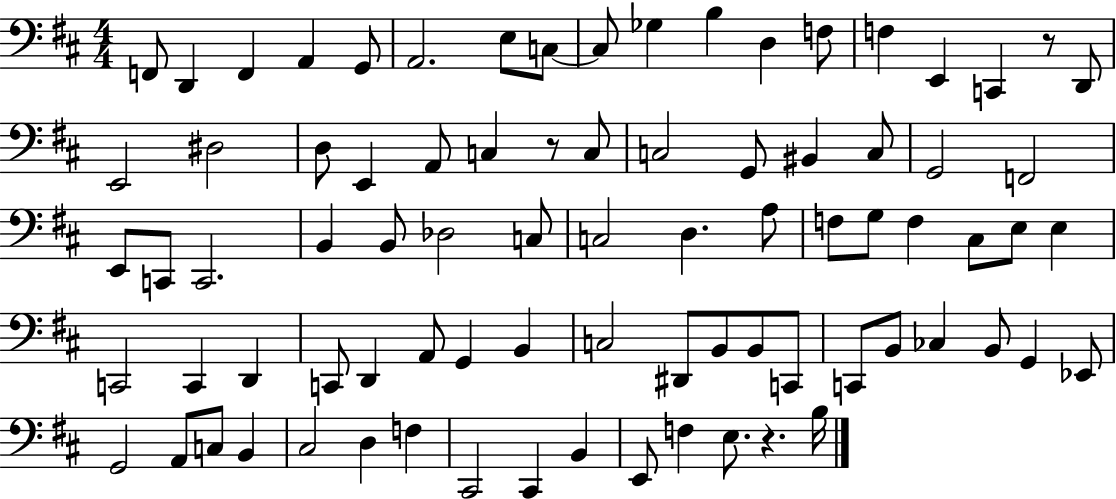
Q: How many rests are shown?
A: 3